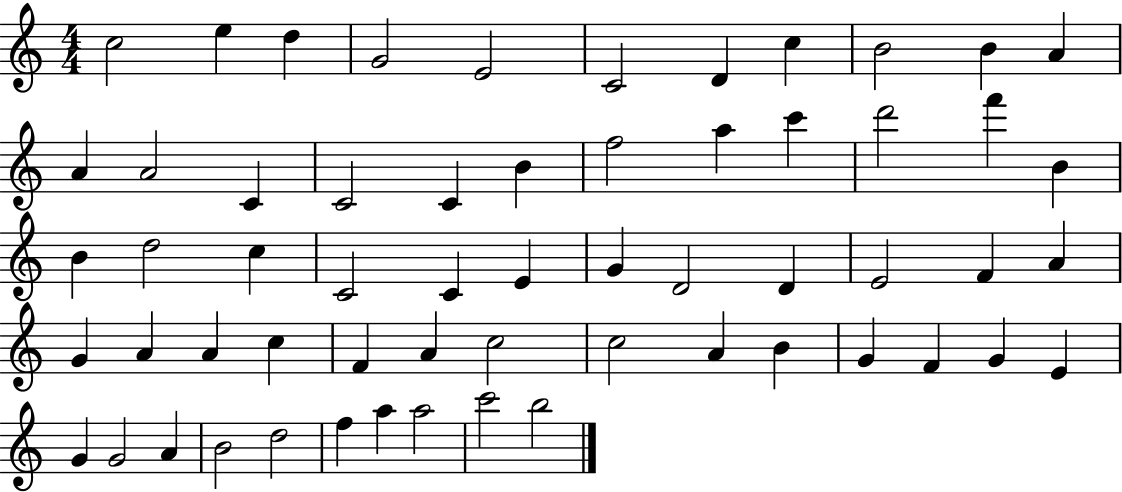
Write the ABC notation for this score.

X:1
T:
M:4/4
L:1/8
K:C
c4 e2 d2 | G4 E4 | C4 D2 c2 | B4 B2 A2 |
A2 A4 C2 | C4 C2 B2 | f4 a2 c'2 | d'4 f'2 B2 |
B2 d4 c2 | C4 C2 E2 | G2 D4 D2 | E4 F2 A2 |
G2 A2 A2 c2 | F2 A2 c4 | c4 A2 B2 | G2 F2 G2 E2 |
G2 G4 A2 | B4 d4 | f2 a2 a4 | c'4 b4 |]